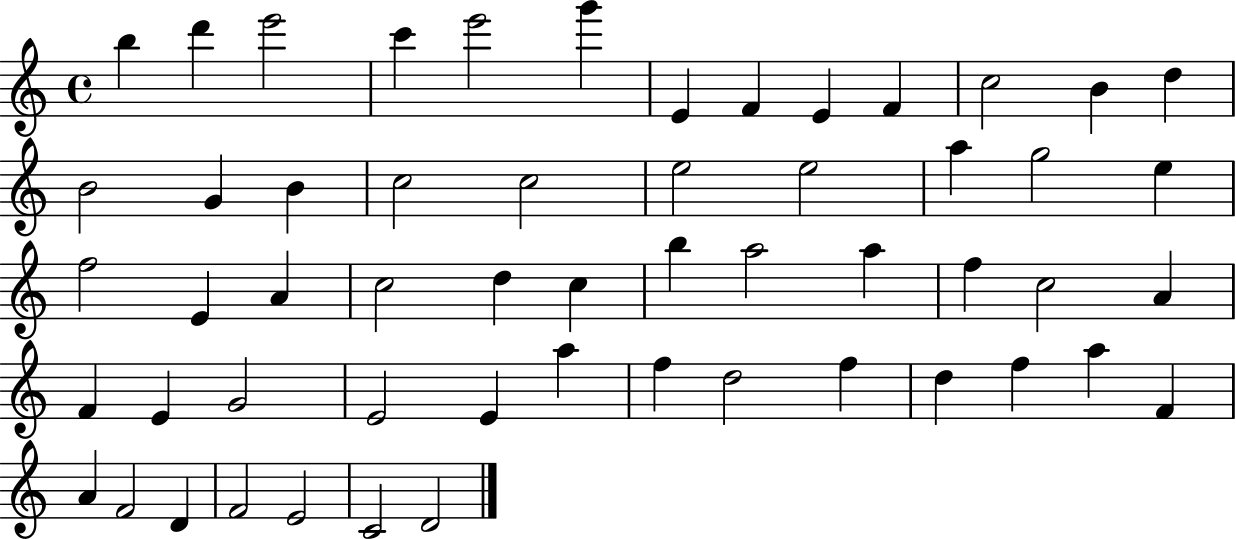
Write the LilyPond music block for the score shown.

{
  \clef treble
  \time 4/4
  \defaultTimeSignature
  \key c \major
  b''4 d'''4 e'''2 | c'''4 e'''2 g'''4 | e'4 f'4 e'4 f'4 | c''2 b'4 d''4 | \break b'2 g'4 b'4 | c''2 c''2 | e''2 e''2 | a''4 g''2 e''4 | \break f''2 e'4 a'4 | c''2 d''4 c''4 | b''4 a''2 a''4 | f''4 c''2 a'4 | \break f'4 e'4 g'2 | e'2 e'4 a''4 | f''4 d''2 f''4 | d''4 f''4 a''4 f'4 | \break a'4 f'2 d'4 | f'2 e'2 | c'2 d'2 | \bar "|."
}